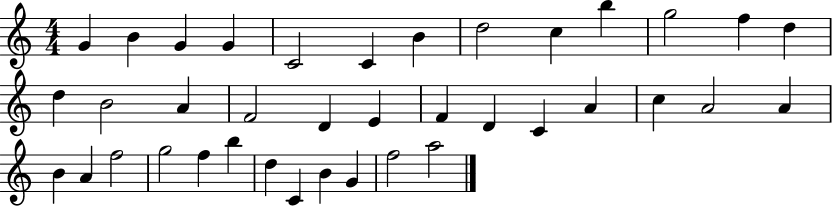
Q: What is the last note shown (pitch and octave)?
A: A5